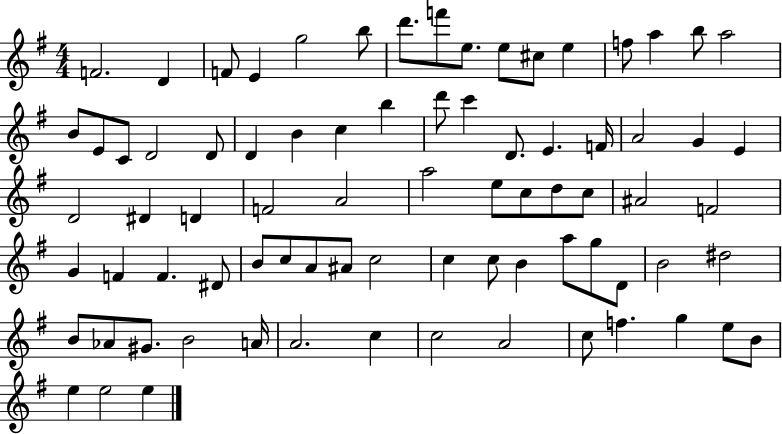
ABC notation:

X:1
T:
M:4/4
L:1/8
K:G
=F6 D2 | =F E2 g4 b | d'3/2 =f' e3/2 e ^c e2 | =f a2 b a4 |
B E C D4 D | D2 B2 c2 b2 | d' c'2 D3/2 E3 =F/2 | A4 G2 E2 |
D4 ^D2 =D2 | =F4 A4 | a4 e c d c | ^A4 =F4 |
G2 =F2 =F3 ^D | B c A ^A c4 | c2 c B2 a g D | B4 ^d4 |
B _A ^G3/2 B4 =A/2 | A6 c2 | c4 A4 | c =f3 g2 e B |
e2 e4 e2 |]